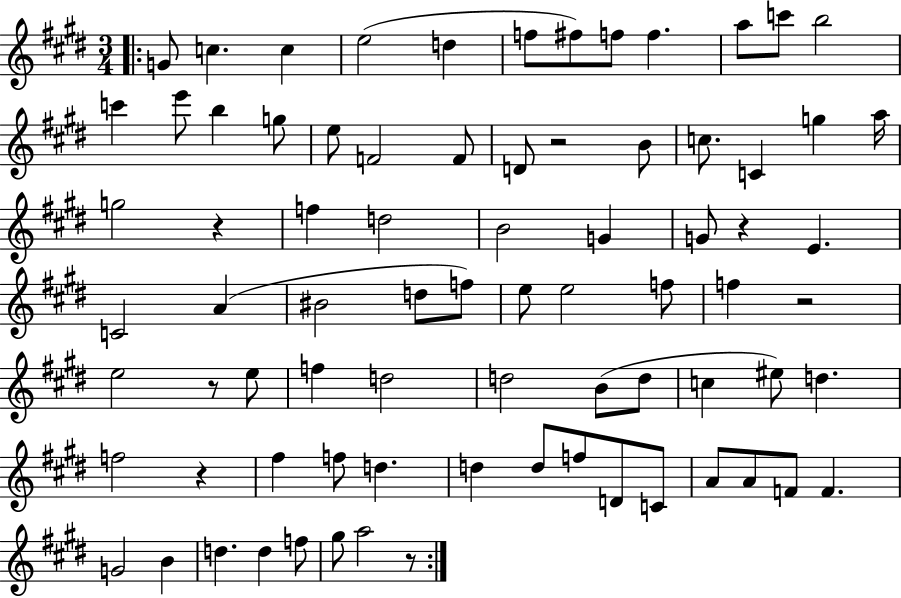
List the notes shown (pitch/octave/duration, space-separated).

G4/e C5/q. C5/q E5/h D5/q F5/e F#5/e F5/e F5/q. A5/e C6/e B5/h C6/q E6/e B5/q G5/e E5/e F4/h F4/e D4/e R/h B4/e C5/e. C4/q G5/q A5/s G5/h R/q F5/q D5/h B4/h G4/q G4/e R/q E4/q. C4/h A4/q B#4/h D5/e F5/e E5/e E5/h F5/e F5/q R/h E5/h R/e E5/e F5/q D5/h D5/h B4/e D5/e C5/q E#5/e D5/q. F5/h R/q F#5/q F5/e D5/q. D5/q D5/e F5/e D4/e C4/e A4/e A4/e F4/e F4/q. G4/h B4/q D5/q. D5/q F5/e G#5/e A5/h R/e